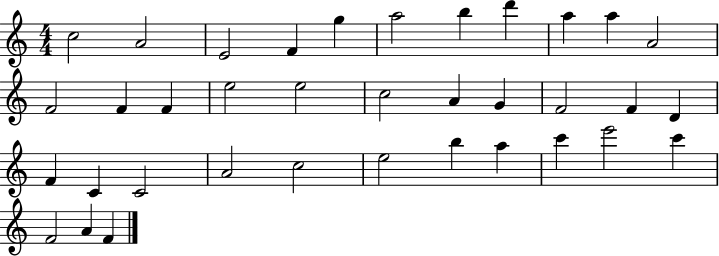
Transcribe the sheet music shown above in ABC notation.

X:1
T:
M:4/4
L:1/8
K:C
c4 A4 | E4 F2 g2 | a4 b2 d'2 | a2 a2 A4 |
F4 F2 F2 | e4 e4 | c4 A2 G2 | F4 F2 D2 |
F2 C2 C4 | A4 c4 | e4 b2 a2 | c'2 e'4 c'2 |
F4 A2 F2 |]